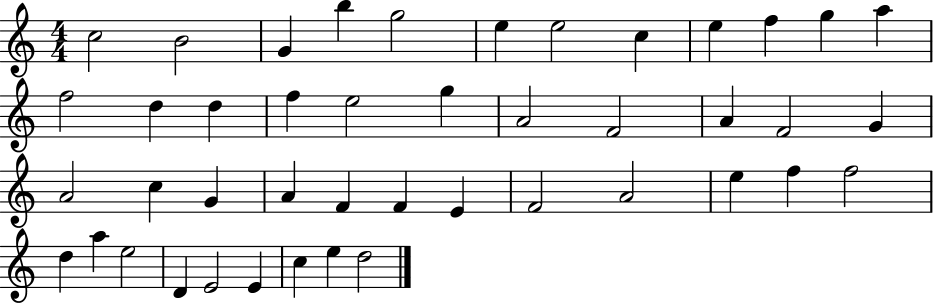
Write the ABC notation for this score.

X:1
T:
M:4/4
L:1/8
K:C
c4 B4 | G2 b2 g4 | e2 e4 c2 | e2 f2 g2 a2 |
f4 d2 d2 | f2 e4 g2 | A4 F4 | A2 F4 G2 |
A4 c2 G2 | A2 F2 F2 E2 | F4 A4 | e2 f2 f4 |
d2 a2 e4 | D2 E4 E2 | c2 e2 d4 |]